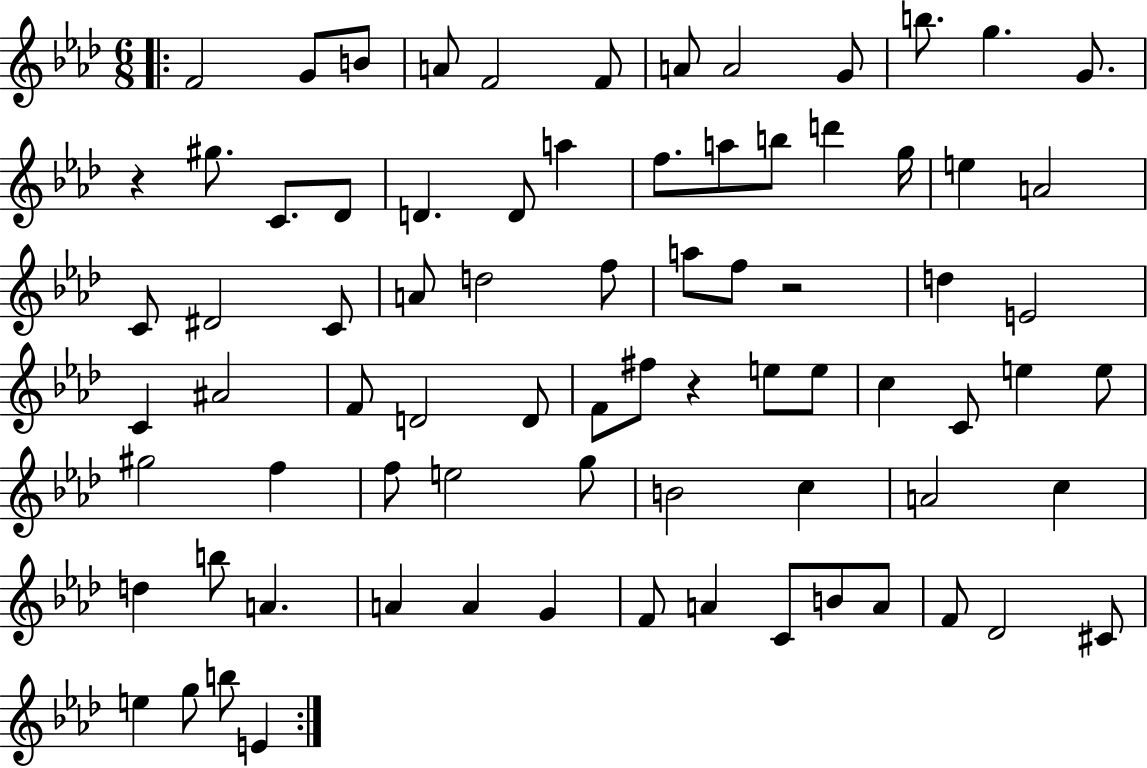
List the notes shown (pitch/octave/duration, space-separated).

F4/h G4/e B4/e A4/e F4/h F4/e A4/e A4/h G4/e B5/e. G5/q. G4/e. R/q G#5/e. C4/e. Db4/e D4/q. D4/e A5/q F5/e. A5/e B5/e D6/q G5/s E5/q A4/h C4/e D#4/h C4/e A4/e D5/h F5/e A5/e F5/e R/h D5/q E4/h C4/q A#4/h F4/e D4/h D4/e F4/e F#5/e R/q E5/e E5/e C5/q C4/e E5/q E5/e G#5/h F5/q F5/e E5/h G5/e B4/h C5/q A4/h C5/q D5/q B5/e A4/q. A4/q A4/q G4/q F4/e A4/q C4/e B4/e A4/e F4/e Db4/h C#4/e E5/q G5/e B5/e E4/q